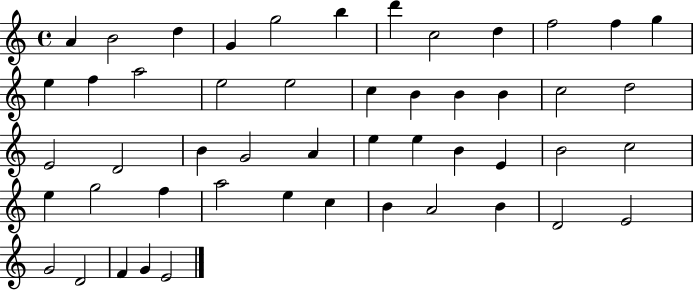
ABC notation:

X:1
T:
M:C
L:1/8
K:C
A2 B4 d2 | G2 g4 b2 | d'2 c4 d2 | f4 f2 g2 |
e2 f2 a4 | e4 e4 | c2 B2 B2 B2 | c4 d4 |
E4 D4 | B2 G4 A2 | e2 e2 B2 E2 | B4 c4 |
e2 g4 f2 | a4 e2 c2 | B2 A4 B2 | D4 E4 |
G4 D4 | F2 G2 E4 |]